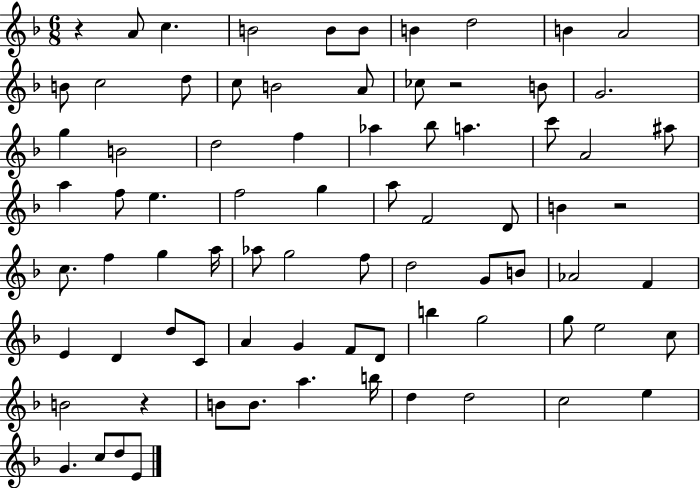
R/q A4/e C5/q. B4/h B4/e B4/e B4/q D5/h B4/q A4/h B4/e C5/h D5/e C5/e B4/h A4/e Cb5/e R/h B4/e G4/h. G5/q B4/h D5/h F5/q Ab5/q Bb5/e A5/q. C6/e A4/h A#5/e A5/q F5/e E5/q. F5/h G5/q A5/e F4/h D4/e B4/q R/h C5/e. F5/q G5/q A5/s Ab5/e G5/h F5/e D5/h G4/e B4/e Ab4/h F4/q E4/q D4/q D5/e C4/e A4/q G4/q F4/e D4/e B5/q G5/h G5/e E5/h C5/e B4/h R/q B4/e B4/e. A5/q. B5/s D5/q D5/h C5/h E5/q G4/q. C5/e D5/e E4/e